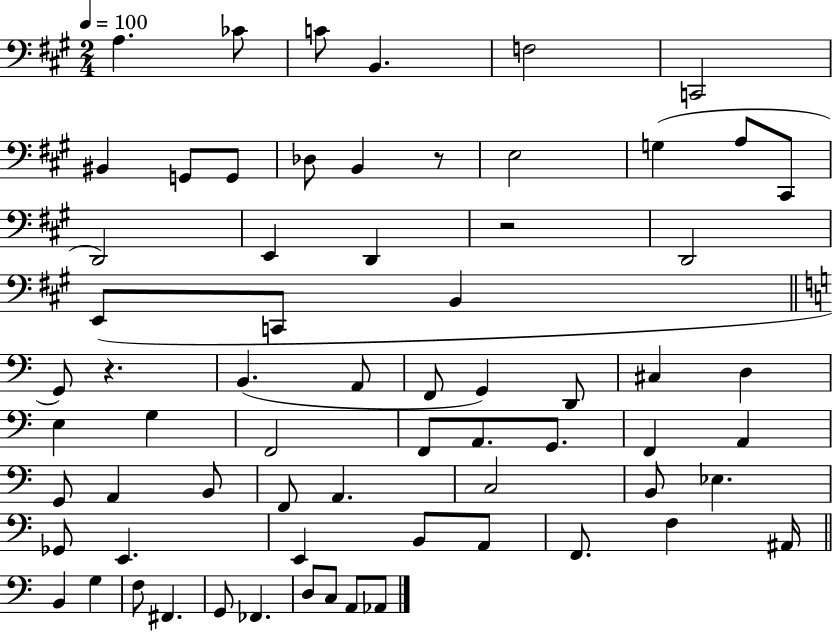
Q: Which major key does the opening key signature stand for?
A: A major